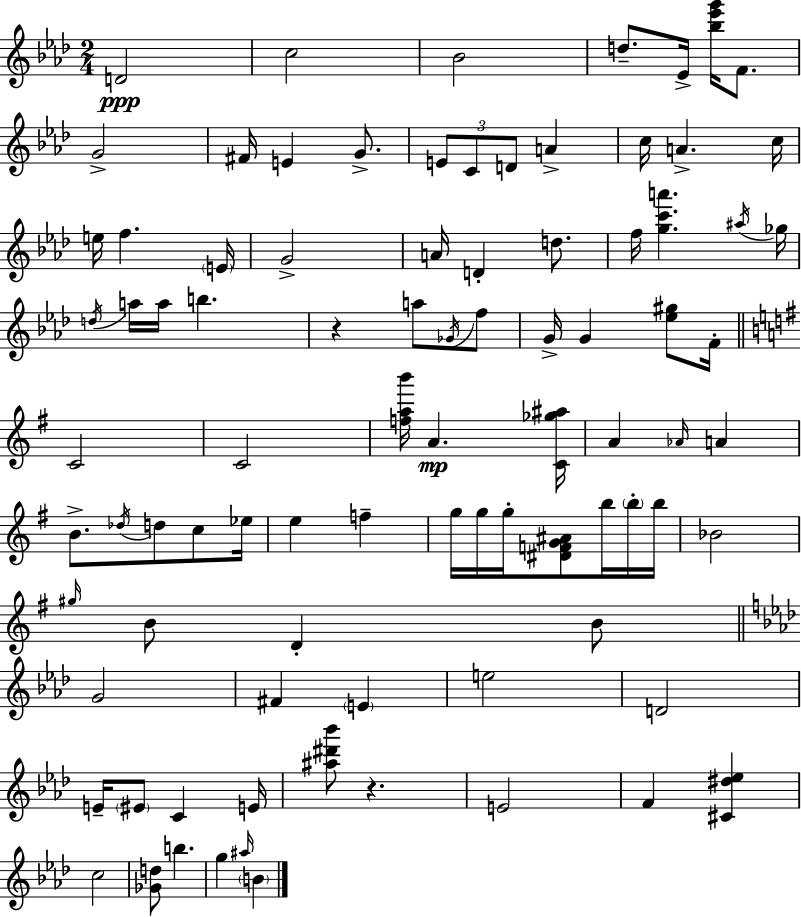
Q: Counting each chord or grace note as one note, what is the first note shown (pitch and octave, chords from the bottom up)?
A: D4